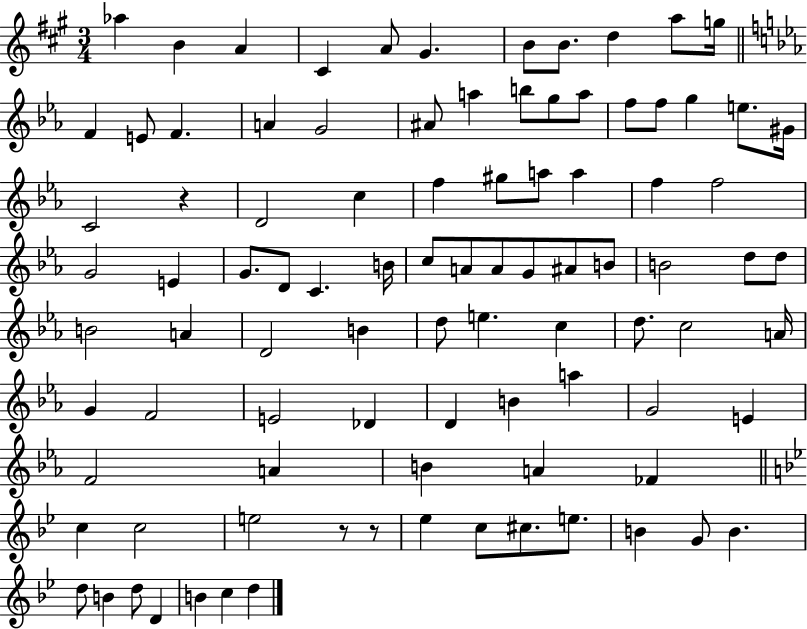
X:1
T:
M:3/4
L:1/8
K:A
_a2 B2 =A2 | C2 A G3 | B B3/2 d2 a =g/2 ||
K:Eb
F2 =E F3 | =A2 G4 | ^A =a2 =b g =a | f f g2 =e3/2 ^G/2 |
C4 z2 | D4 c2 | f2 ^g =a =a2 | f2 f4 |
G4 =E2 | G3/2 D C3 =B/2 | c =A =A G ^A =B | =B4 d d |
=B4 =A2 | D4 =B2 | d =e3 c2 | d3/2 c4 =A/2 |
G2 F4 | =E4 _D2 | D2 =B2 =a2 | G4 =E2 |
F4 =A2 | =B2 =A2 _F2 ||
K:Bb
c2 c4 | =e4 z z | e2 c ^c3/2 =e3/2 | =B2 G =B3 |
d =B2 d D2 | =B2 c2 d2 |]